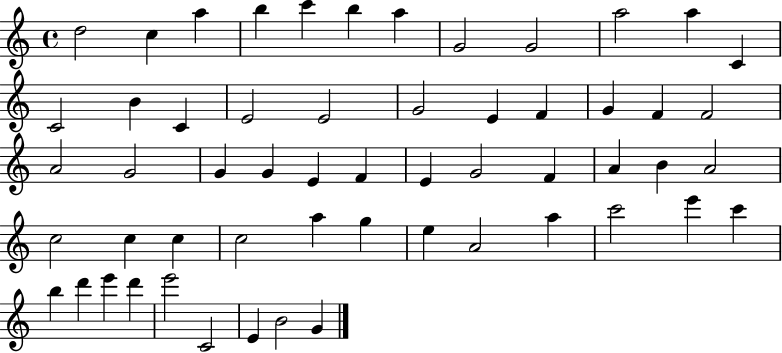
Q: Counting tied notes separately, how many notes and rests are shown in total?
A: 56